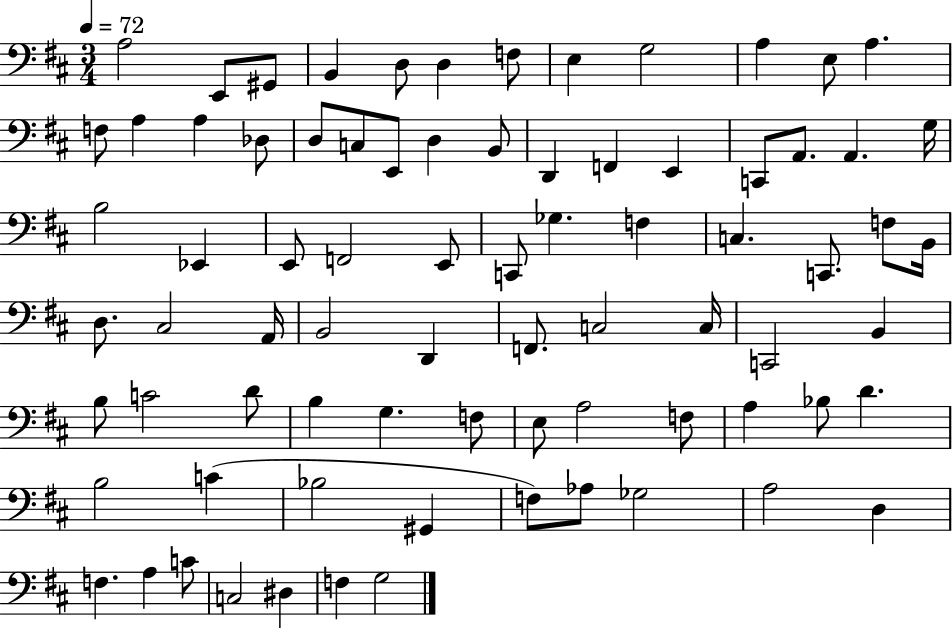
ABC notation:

X:1
T:
M:3/4
L:1/8
Q:1/4=72
K:D clef=bass
A,4 E,, ^G,, | B,,2 D, D,2 =F, | E,2 G,4 | A,2 E, A,3 |
=F, A,2 A,2 _D, | D, =C, E,, D,2 B,, | D,,2 =F,,2 E,,2 | =C,, A,,3/2 A,,3 G,/2 |
B,4 _E,,2 | E,, =F,,4 E,, | =C,, _G,3 =F,2 | =C,3 =C,,3/2 =F, B,,/2 |
D,3/2 C,4 A,,/2 | B,,4 D,,2 | =F,,3/2 =C,4 =C,/2 | =C,,4 B,,2 |
B, =C4 D | B,2 G,3 =F, | E, A,4 =F, | A,2 _B, D3 |
B,4 (=C2 | _B,4 ^G,,2 | =F,) _A, _G,4 | A,4 D,2 |
=F,3 A,2 =C | =C,4 ^D,2 | =F,2 G,4 |]